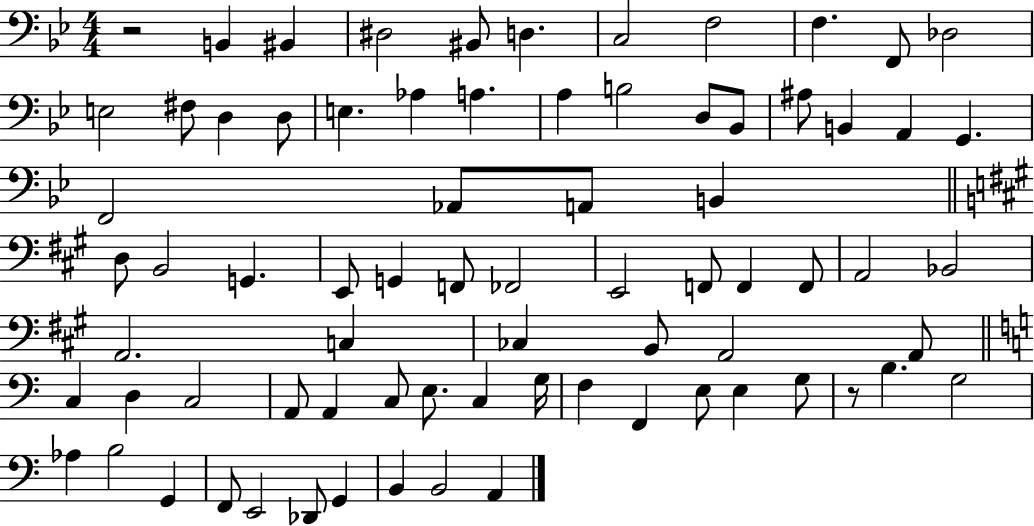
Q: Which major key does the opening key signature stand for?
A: Bb major